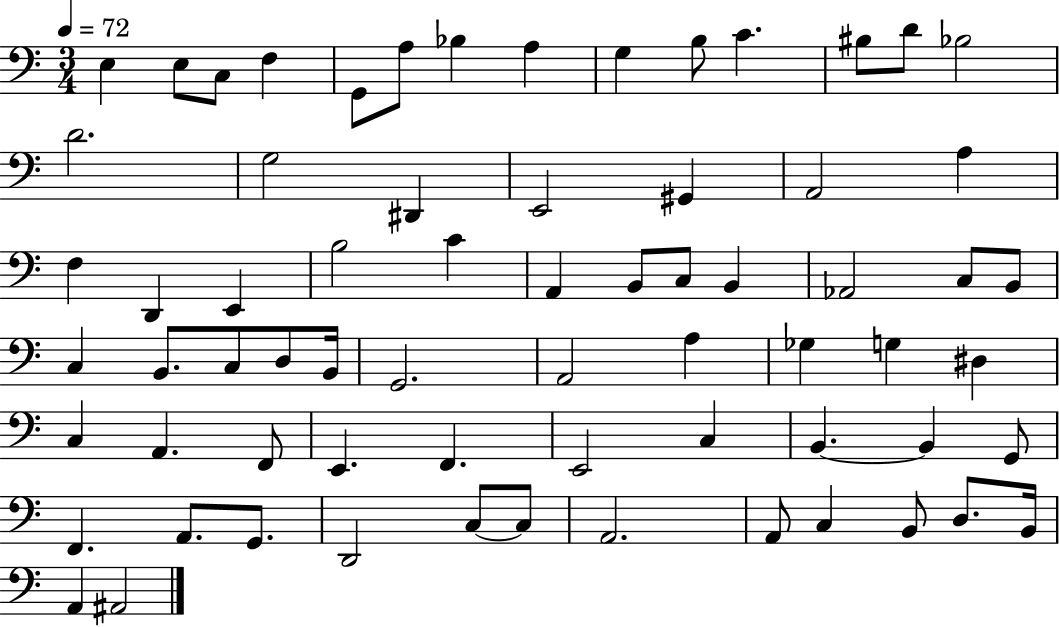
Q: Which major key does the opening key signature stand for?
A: C major